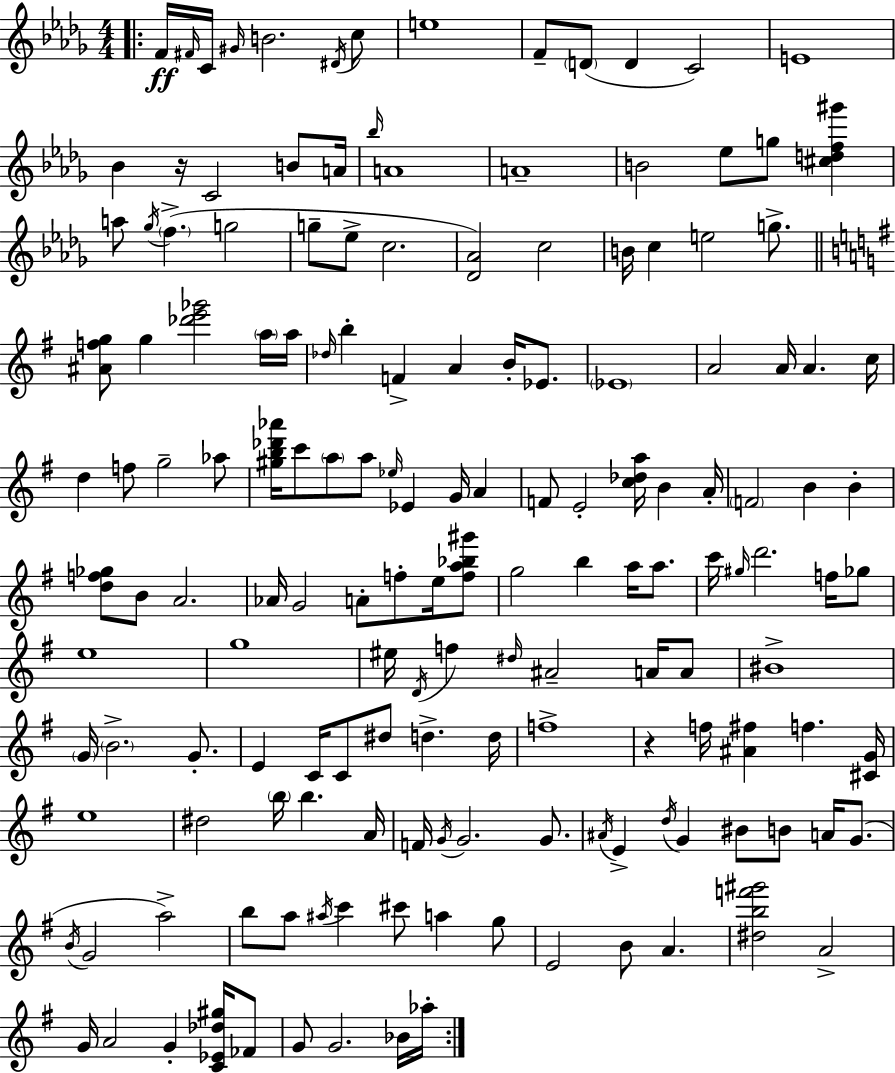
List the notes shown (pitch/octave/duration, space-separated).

F4/s {F#4/s} C4/s {G#4/s} B4/h. {D#4/s} C5/e E5/w F4/e D4/e D4/q C4/h E4/w Bb4/q R/s C4/h B4/e A4/s {Bb5/s} A4/w A4/w B4/h Eb5/e G5/e [C#5,D5,F5,G#6]/q A5/e {Gb5/s} F5/q. G5/h G5/e Eb5/e C5/h. [Db4,Ab4]/h C5/h B4/s C5/q E5/h G5/e. [A#4,F5,G5]/e G5/q [Db6,E6,Gb6]/h A5/s A5/s {Db5/s} B5/q F4/q A4/q B4/s Eb4/e. Eb4/w A4/h A4/s A4/q. C5/s D5/q F5/e G5/h Ab5/e [G#5,B5,Db6,Ab6]/s C6/e A5/e A5/e {Eb5/s} Eb4/q G4/s A4/q F4/e E4/h [C5,Db5,A5]/s B4/q A4/s F4/h B4/q B4/q [D5,F5,Gb5]/e B4/e A4/h. Ab4/s G4/h A4/e F5/e E5/s [F5,A5,Bb5,G#6]/e G5/h B5/q A5/s A5/e. C6/s {G#5/s} D6/h. F5/s Gb5/e E5/w G5/w E#5/s {D4/s} F5/q {D#5/s} A#4/h A4/s A4/e B#4/w G4/s B4/h. G4/e. E4/q C4/s C4/e D#5/e D5/q. D5/s F5/w R/q F5/s [A#4,F#5]/q F5/q. [C#4,G4]/s E5/w D#5/h B5/s B5/q. A4/s F4/s {G4/s} G4/h. G4/e. {A#4/s} E4/q {D5/s} G4/q B#4/e B4/e A4/s G4/e. {B4/s} G4/h A5/h B5/e A5/e {A#5/s} C6/q C#6/e A5/q G5/e E4/h B4/e A4/q. [D#5,B5,F6,G#6]/h A4/h G4/s A4/h G4/q [C4,Eb4,Db5,G#5]/s Fb4/e G4/e G4/h. Bb4/s Ab5/s